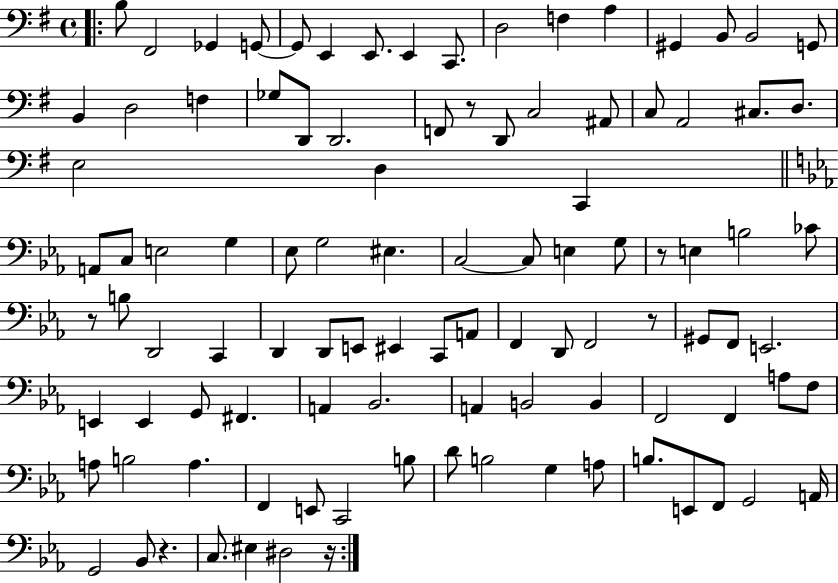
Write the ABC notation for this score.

X:1
T:
M:C
L:1/8
K:G clef=bass
|: B, F,,4 _G,,2 =G,,- | G,, E,,2 E,,3/2 E,,2 C,,3/2 | D,4 =F,2 A,2 | ^G,,2 B,, B,,4 =G,, |
B,,2 D,4 =F,2 | _G, D,, D,,6 | =F,, z D,, C,4 ^A,, | C, A,,4 ^C,3/2 D,3/2 |
E,4 D,2 C,,2 ||
K:Eb clef=bass
=A,, C, =E,4 G,2 | E, G,4 ^E,3 | C,4- C, =E,2 G, | z =E,2 =B,4 _C |
z =B, D,,4 C,,2 | D,,2 D,, =E,, ^E,,2 C,, =A,, | F,,2 D,, F,,4 z | ^G,, F,, =E,,6 |
=E,,2 =E,,2 G,, ^F,,3 | =A,,2 B,,6 | =A,,2 =B,,4 =B,,2 | F,,4 F,,2 =A, F, |
=A, =B,4 =A,3 | F,,2 =E,, C,,4 =B, | D =B,4 G,2 =A, | =B,3/2 =E,, F,, G,,4 =A,,/2 |
G,,4 B,, z3 | C,3/2 ^E,2 ^D,4 z/2 :|